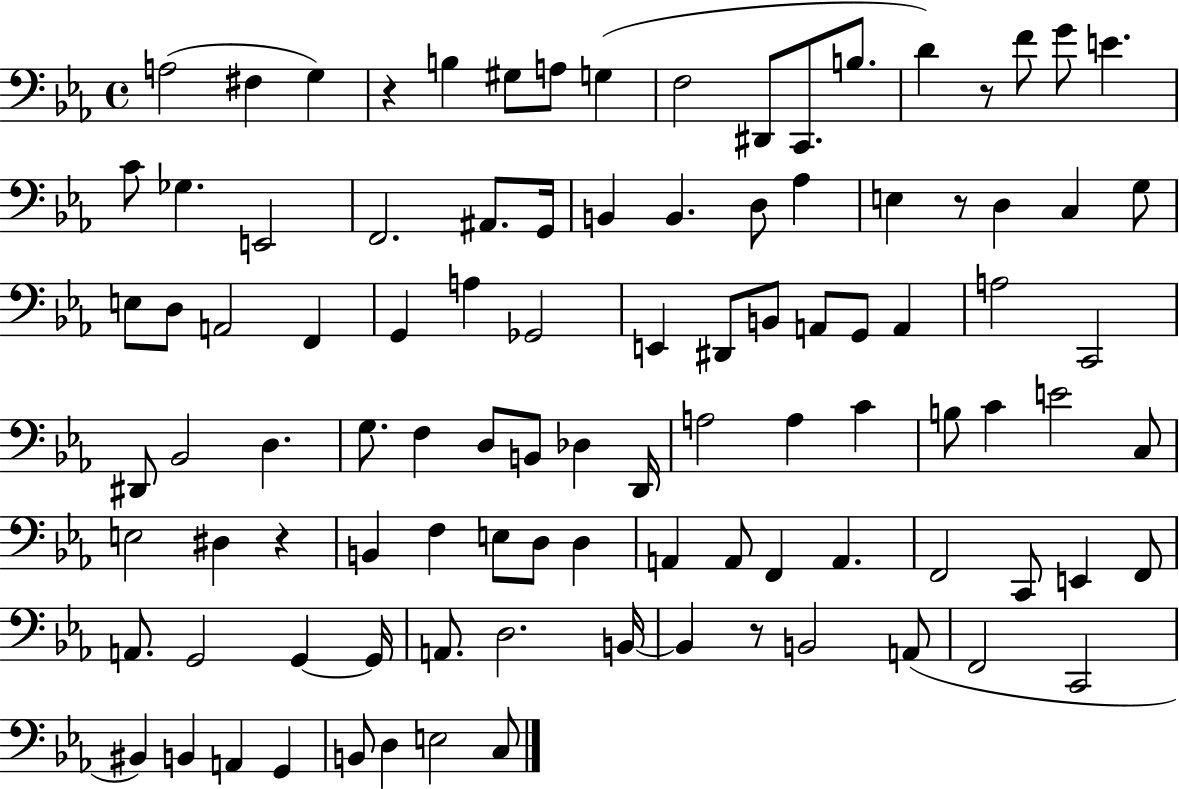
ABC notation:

X:1
T:
M:C
L:1/8
K:Eb clef=bass
(=A,4 ^F,2 G,2) | z2 =B,2 ^G, =A, (=G,2 | F,4 ^D,, C,,3/2 =B,3/2 | D2) z F G =E3 |
C _G,3 =E,,4 | F,,6 ^A,,3/2 G,,/2 | =B,,2 =B,,3 D, A,2 | =E,2 z D,2 C,2 G, |
=E, D, =A,,4 F,,2 | G,,2 =A,2 _G,,4 | =E,,2 ^D,, =B,, =A,, G,, =A,,2 | =A,4 C,,4 |
^D,, B,,4 =D,3 | G,3/2 F,2 D, =B,, _D,2 =D,,/2 | =A,4 =A,2 C2 | =B, C2 =E4 C, |
=E,4 ^D,2 z2 | =B,,2 F,2 =E, D, D,2 | =A,,2 =A,, F,,2 =A,,3 | F,,4 C,, =E,,2 F,, |
=A,,3/2 G,,4 G,,2- G,,/2 | =A,,3/2 D,6 =B,,/2- | =B,,2 z =B,,4 (=A,, | F,,4 C,,4 |
^B,,2) =B,,2 =A,,2 G,,2 | =B,, D,2 =E,4 C, |]